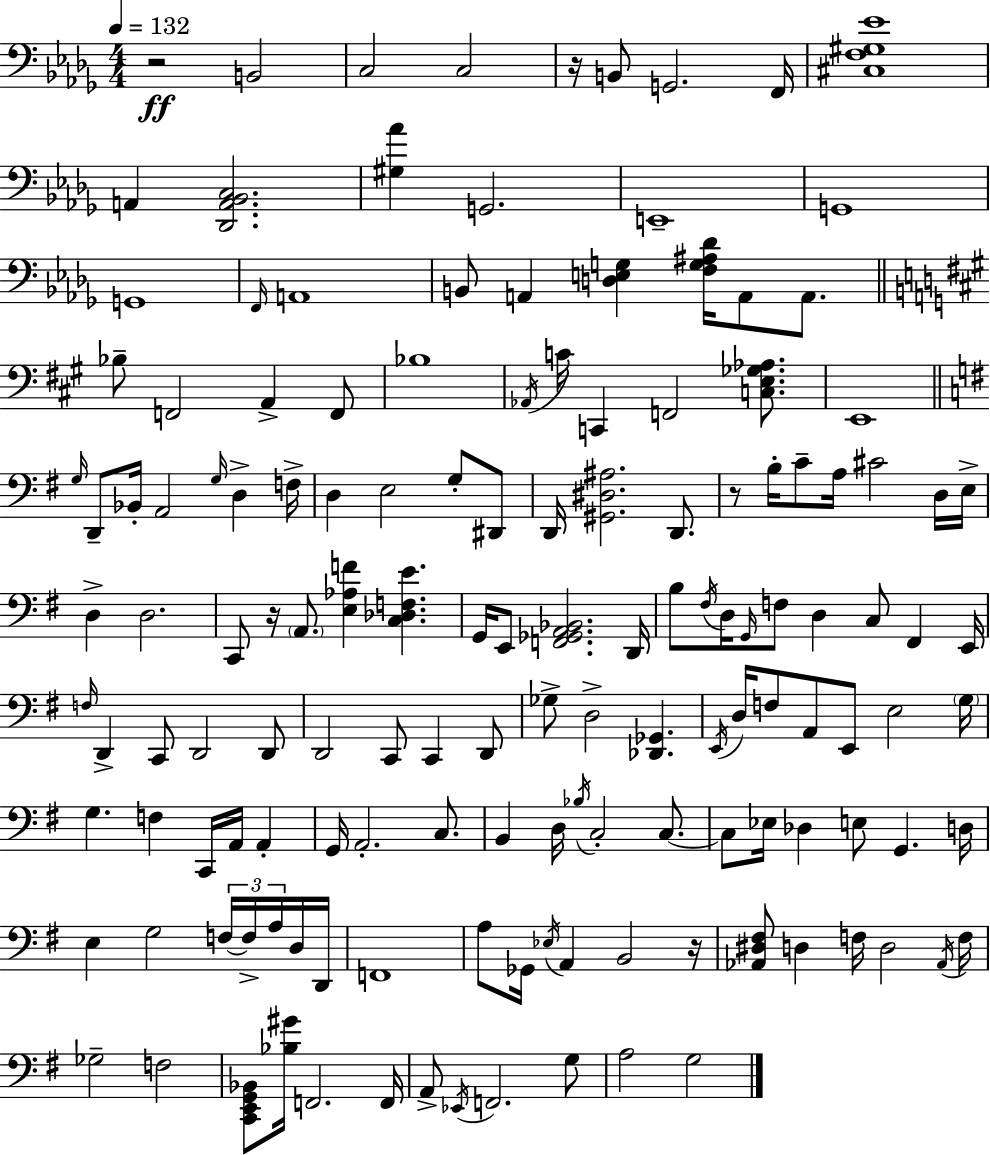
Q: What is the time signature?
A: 4/4